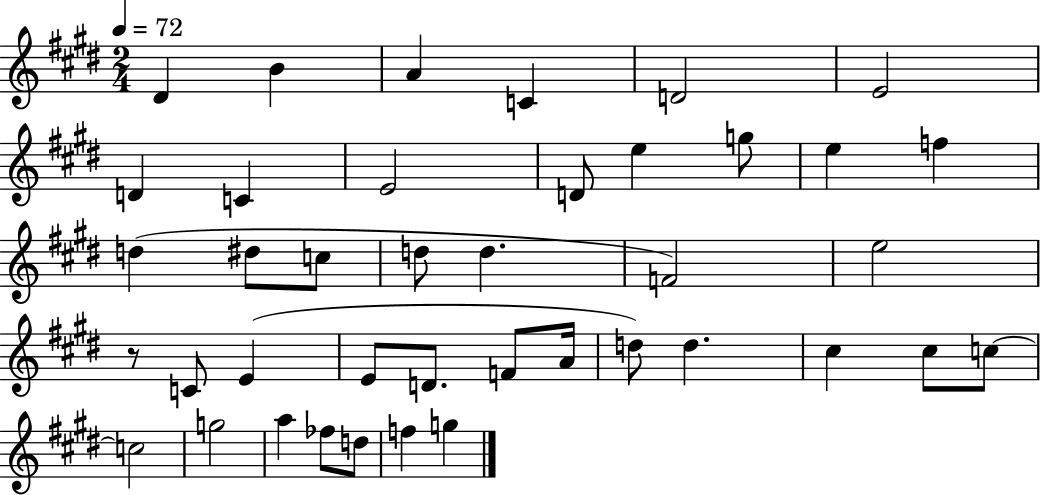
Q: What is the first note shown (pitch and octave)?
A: D#4